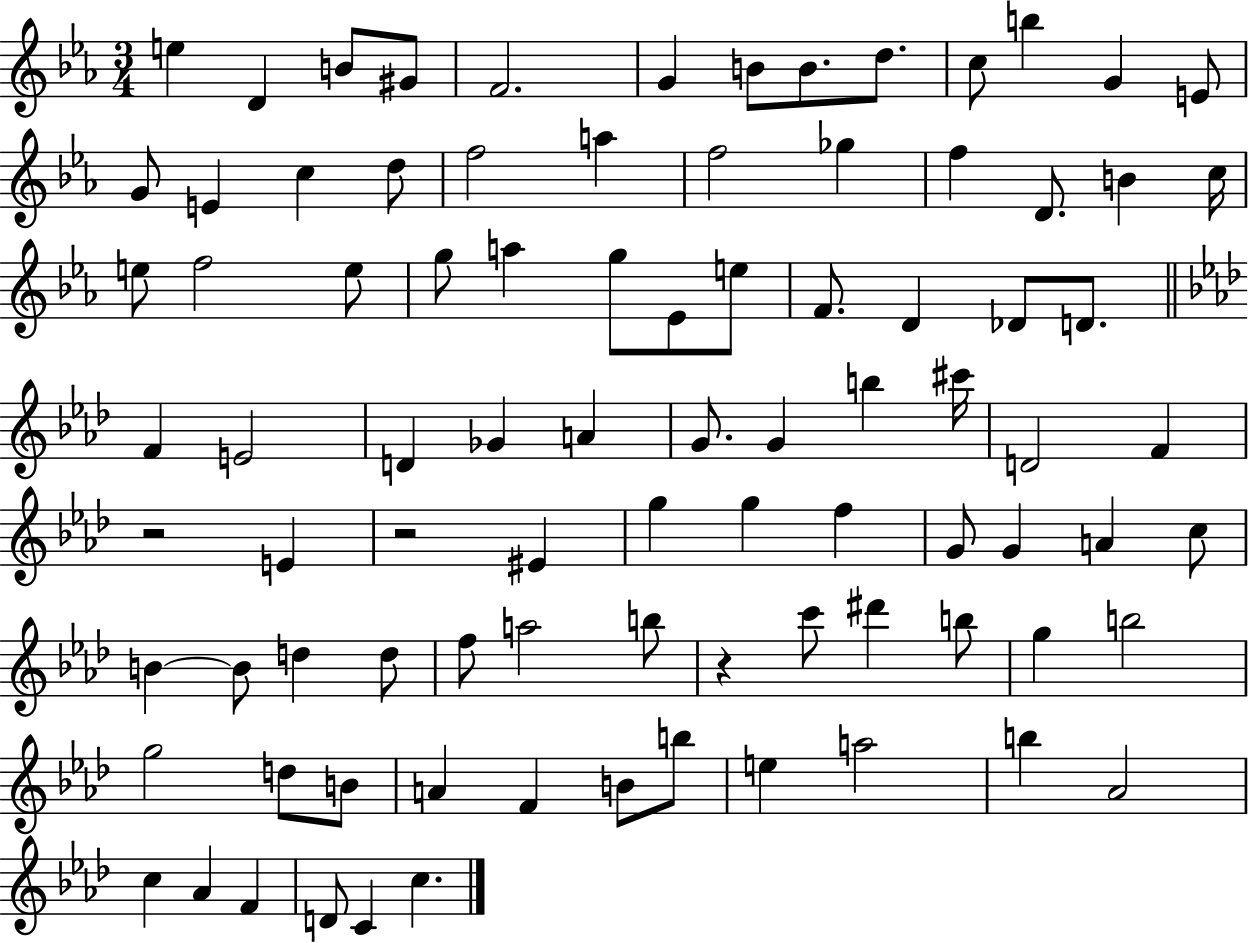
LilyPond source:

{
  \clef treble
  \numericTimeSignature
  \time 3/4
  \key ees \major
  e''4 d'4 b'8 gis'8 | f'2. | g'4 b'8 b'8. d''8. | c''8 b''4 g'4 e'8 | \break g'8 e'4 c''4 d''8 | f''2 a''4 | f''2 ges''4 | f''4 d'8. b'4 c''16 | \break e''8 f''2 e''8 | g''8 a''4 g''8 ees'8 e''8 | f'8. d'4 des'8 d'8. | \bar "||" \break \key aes \major f'4 e'2 | d'4 ges'4 a'4 | g'8. g'4 b''4 cis'''16 | d'2 f'4 | \break r2 e'4 | r2 eis'4 | g''4 g''4 f''4 | g'8 g'4 a'4 c''8 | \break b'4~ b'8 d''4 d''8 | f''8 a''2 b''8 | r4 c'''8 dis'''4 b''8 | g''4 b''2 | \break g''2 d''8 b'8 | a'4 f'4 b'8 b''8 | e''4 a''2 | b''4 aes'2 | \break c''4 aes'4 f'4 | d'8 c'4 c''4. | \bar "|."
}